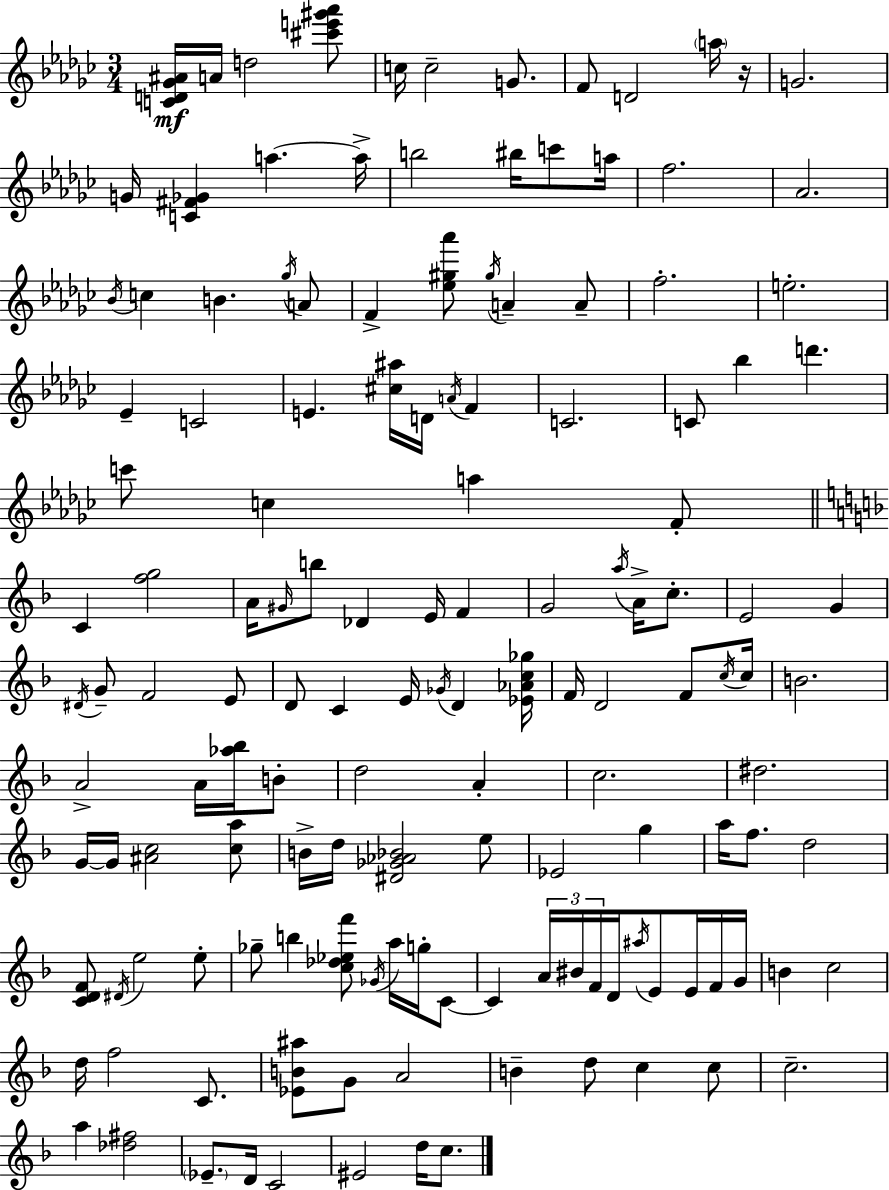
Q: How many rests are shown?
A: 1